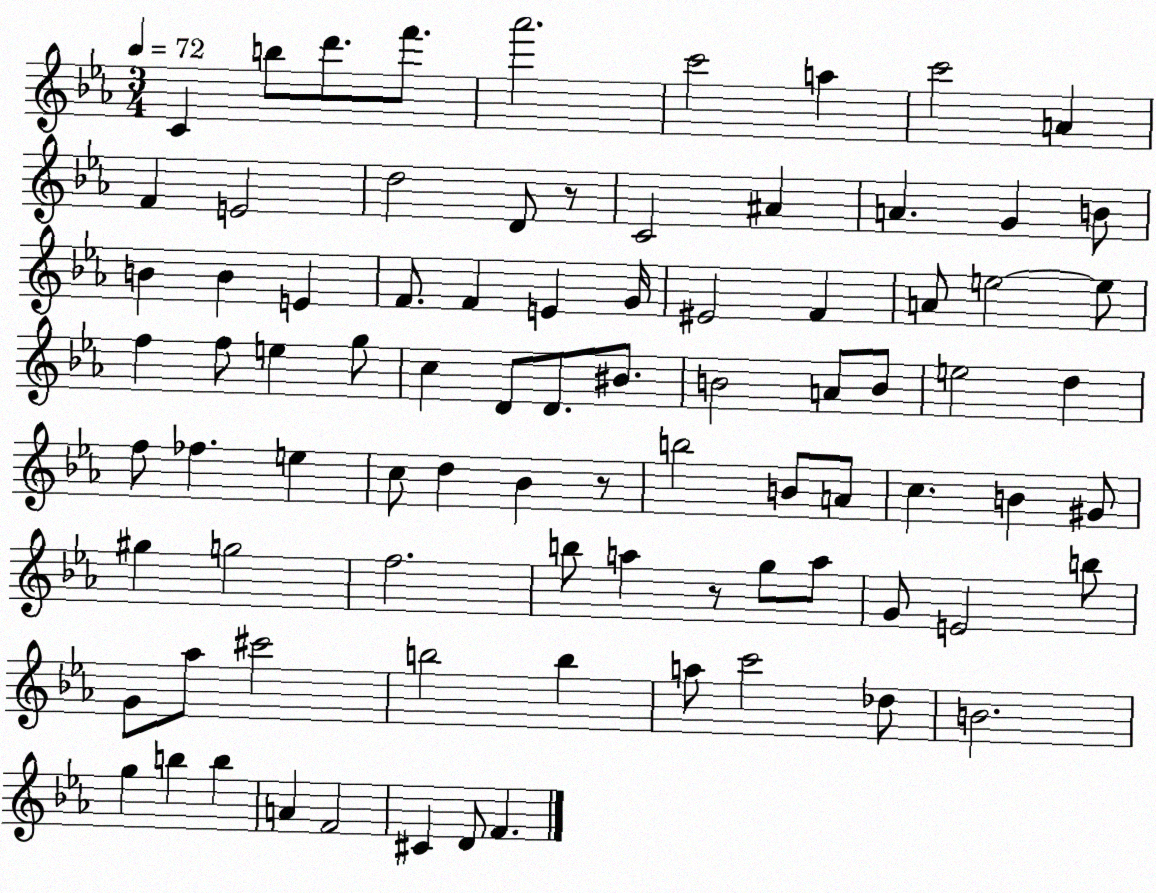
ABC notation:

X:1
T:
M:3/4
L:1/8
Q:1/4=72
K:Eb
C2 =b d'3/2 f'3/2 | a'6 | c'4 =a2 | c'4 =A2 |
F2 =E4 | d4 D z | C4 ^A2 | =A3 G2 =B |
=B2 =B2 =E2 | F3/2 F2 =E2 G/2 | ^E4 F2 | =A =e4- =e |
f2 f =e2 g | c2 D D3/2 ^B3/2 | =B4 =A =B | =e4 d2 |
f _f3 =e2 | c d2 B2 z | =b4 =B =A | c3 =B2 ^G |
^g2 =g4 | f6 | =b =a2 z g =a | G =E4 =b |
G a ^c'4 | =b4 =b2 | =a c'4 _d | =B6 |
g2 =b2 =b2 | =A2 F4 | ^C2 D F3 |]